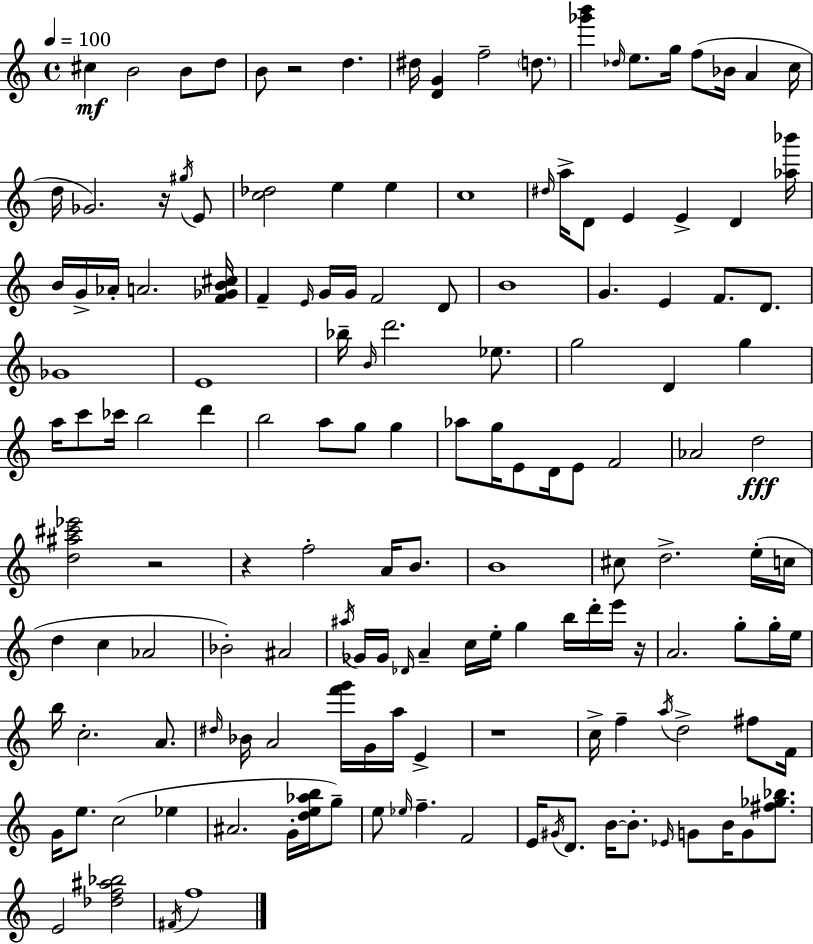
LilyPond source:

{
  \clef treble
  \time 4/4
  \defaultTimeSignature
  \key c \major
  \tempo 4 = 100
  cis''4\mf b'2 b'8 d''8 | b'8 r2 d''4. | dis''16 <d' g'>4 f''2-- \parenthesize d''8. | <ges''' b'''>4 \grace { des''16 } e''8. g''16 f''8( bes'16 a'4 c''16 | \break d''16 ges'2.) r16 \acciaccatura { gis''16 } e'8 | <c'' des''>2 e''4 e''4 | c''1 | \grace { dis''16 } a''16-> d'8 e'4 e'4-> d'4 <aes'' bes'''>16 | \break b'16 g'16-> aes'16-. a'2. <f' ges' b' cis''>16 | f'4-- \grace { e'16 } g'16 g'16 f'2 d'8 | b'1 | g'4. e'4 f'8. d'8. | \break ges'1 | e'1 | bes''16-- \grace { b'16 } d'''2. ees''8. | g''2 d'4 g''4 | \break a''16 c'''8 ces'''16 b''2 d'''4 | b''2 a''8 g''8 g''4 | aes''8 g''16 e'8 d'16 e'8 f'2 | aes'2 d''2\fff | \break <d'' ais'' cis''' ees'''>2 r2 | r4 f''2-. a'16 b'8. | b'1 | cis''8 d''2.-> e''16-.( c''16 | \break d''4 c''4 aes'2 | bes'2-.) ais'2 | \acciaccatura { ais''16 } ges'16 ges'16 \grace { des'16 } a'4-- c''16 e''16-. g''4 b''16 d'''16-. e'''16 r16 | a'2. g''8-. g''16-. e''16 | \break b''16 c''2.-. a'8. | \grace { dis''16 } bes'16 a'2 <f''' g'''>16 g'16 a''16 e'4-> | r1 | c''16-> f''4-- \acciaccatura { a''16 } d''2-> fis''8 f'16 | \break g'16 e''8. c''2( ees''4 | ais'2. g'16-. <d'' e'' aes'' b''>16 g''8--) | e''8 \grace { ees''16 } f''4.-- f'2 | e'16 \acciaccatura { gis'16 } d'8. b'16~ b'8.-. \grace { ees'16 } g'8 b'16 g'8 <fis'' ges'' bes''>8. | \break e'2 <des'' f'' ais'' bes''>2 | \acciaccatura { fis'16 } f''1 | \bar "|."
}